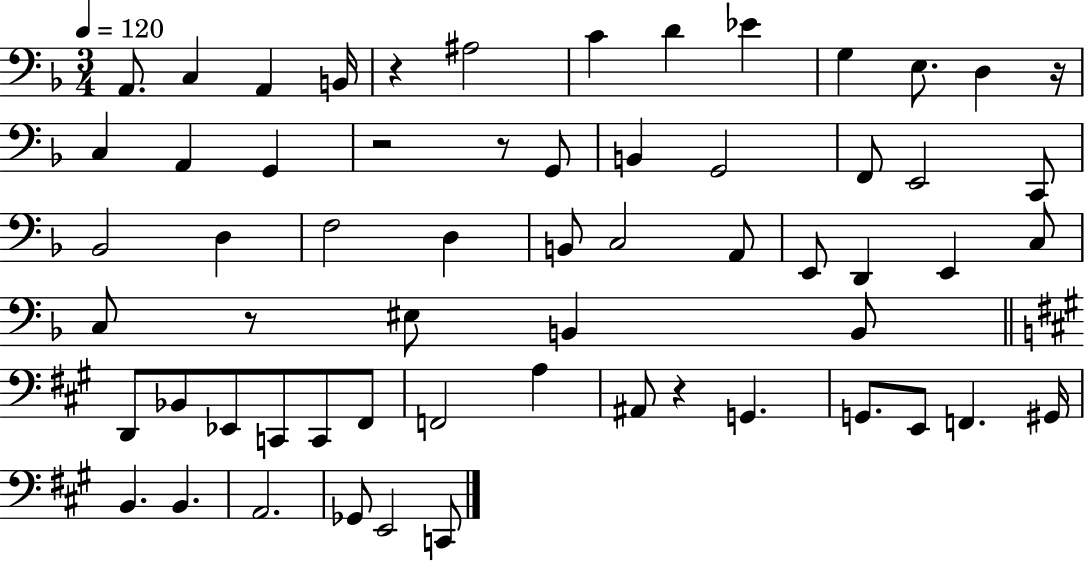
X:1
T:
M:3/4
L:1/8
Q:1/4=120
K:F clef=bass
A,,3/2 C,2 A,,2 =B,,/2 | z2 ^A,4 | C2 D2 _E2 | G,2 E,3/2 D,2 z/2 |
C,2 A,,2 G,,2 | z4 z G,, | =B,,2 G,,4 | F,, E,,4 C,, |
B,,4 D,2 | F,4 D,2 | =B,, C,4 A,, | E,, D,,2 E,,2 C, |
C, z ^E, =B,,2 =B,, ||
K:A clef=bass
D,, _B,, _E,, =C,, =C,, F,, | =F,,4 A,2 | ^A,, z2 =G,,3 | =G,,3/2 E,, =F,,3 ^G,,/2 |
B,,3 B,,3 | A,,6 | _G,, E,,4 =C,, |]